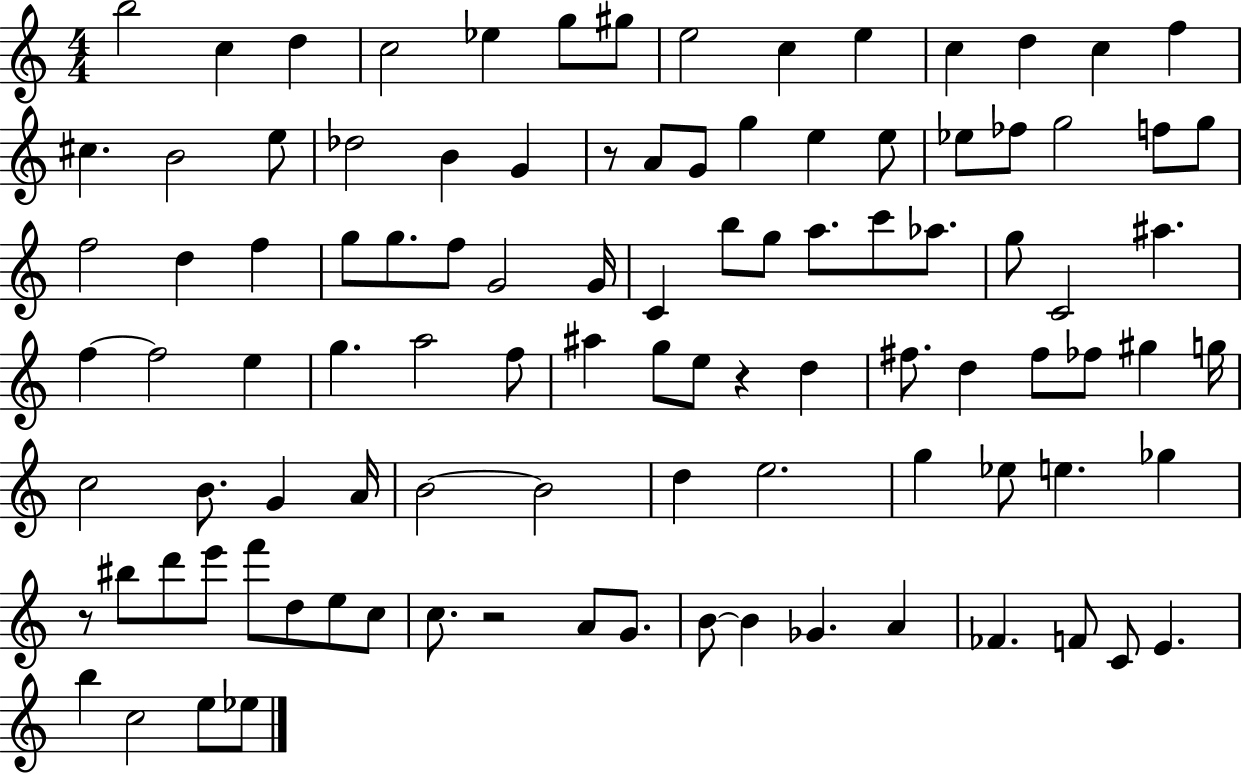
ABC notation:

X:1
T:
M:4/4
L:1/8
K:C
b4 c2 d2 | c4 _e2 g ^g | e4 c2 e2 | c2 d2 c2 f2 |
^c3 B4 e | _d4 B2 G2 | z A G g2 e2 e | _e _f g4 =f g |
f4 d2 f2 | g g3/2 f G4 G/2 | C2 b g a3/2 c' _a3/2 | g C4 ^a3 |
f2- f4 e2 | g3 a4 f | ^a2 g e z2 d2 | ^f3/2 d2 ^f _f ^g2 =g/2 |
c4 B3/2 G2 A/2 | B4- B4 | d2 e6 | g2 _e =e3 _g2 |
z ^b d' e' f' d e c | c3/2 z4 A G3/2 | B- B2 _G3 A2 | _F3 =F C E3 |
b2 c4 e _e |]